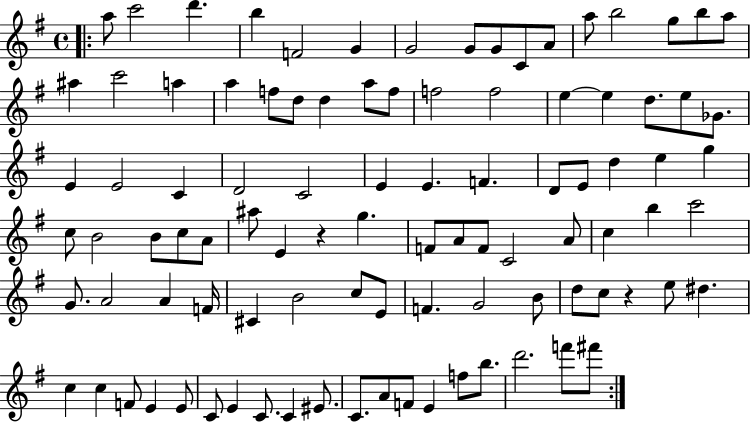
A5/e C6/h D6/q. B5/q F4/h G4/q G4/h G4/e G4/e C4/e A4/e A5/e B5/h G5/e B5/e A5/e A#5/q C6/h A5/q A5/q F5/e D5/e D5/q A5/e F5/e F5/h F5/h E5/q E5/q D5/e. E5/e Gb4/e. E4/q E4/h C4/q D4/h C4/h E4/q E4/q. F4/q. D4/e E4/e D5/q E5/q G5/q C5/e B4/h B4/e C5/e A4/e A#5/e E4/q R/q G5/q. F4/e A4/e F4/e C4/h A4/e C5/q B5/q C6/h G4/e. A4/h A4/q F4/s C#4/q B4/h C5/e E4/e F4/q. G4/h B4/e D5/e C5/e R/q E5/e D#5/q. C5/q C5/q F4/e E4/q E4/e C4/e E4/q C4/e. C4/q E#4/e. C4/e. A4/e F4/e E4/q F5/e B5/e. D6/h. F6/e F#6/e